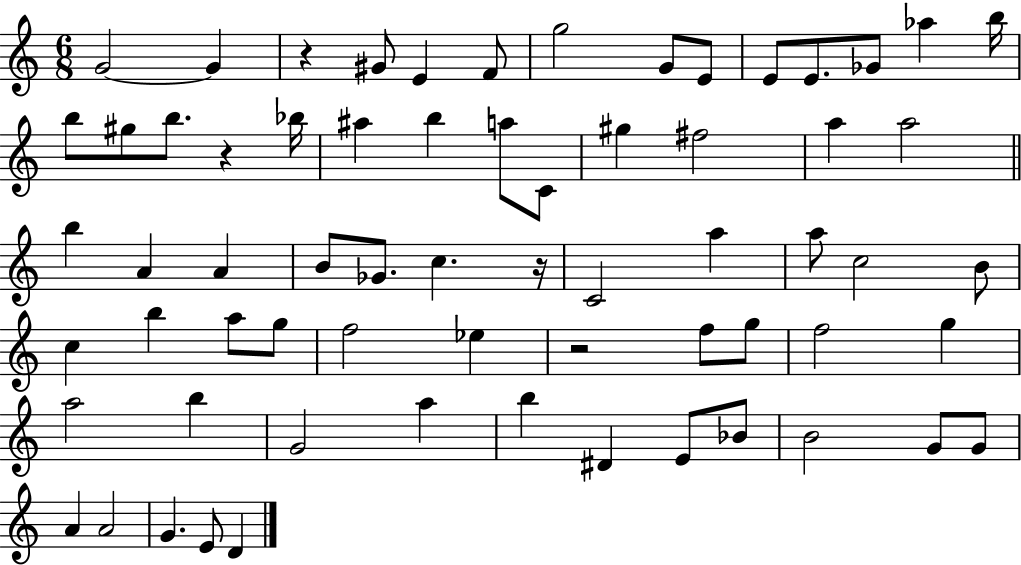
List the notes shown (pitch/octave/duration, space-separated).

G4/h G4/q R/q G#4/e E4/q F4/e G5/h G4/e E4/e E4/e E4/e. Gb4/e Ab5/q B5/s B5/e G#5/e B5/e. R/q Bb5/s A#5/q B5/q A5/e C4/e G#5/q F#5/h A5/q A5/h B5/q A4/q A4/q B4/e Gb4/e. C5/q. R/s C4/h A5/q A5/e C5/h B4/e C5/q B5/q A5/e G5/e F5/h Eb5/q R/h F5/e G5/e F5/h G5/q A5/h B5/q G4/h A5/q B5/q D#4/q E4/e Bb4/e B4/h G4/e G4/e A4/q A4/h G4/q. E4/e D4/q